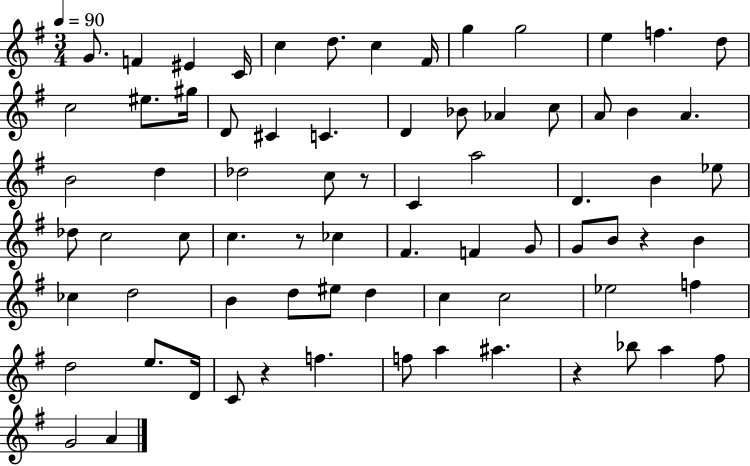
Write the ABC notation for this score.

X:1
T:
M:3/4
L:1/8
Q:1/4=90
K:G
G3/2 =F2 ^E2 C/2 | c2 d3/2 c2 F/2 | g2 g4 | e2 =f3 d |
c4 ^e3/2 ^g/2 | D ^C2 =C3 | D2 _B _A2 c | A B2 A3 |
B4 d2 | _d4 c z | C2 a4 | D3 B2 _e |
_d c4 c | c3 z _c2 | F3 =F2 G | G B z2 B2 |
_c2 d4 | B2 d ^e d2 | c2 c4 | _e4 =f2 |
d4 e3/2 D/2 | C z2 =f3 | =f a2 ^a3 | z2 _b a2 f |
G4 A2 |]